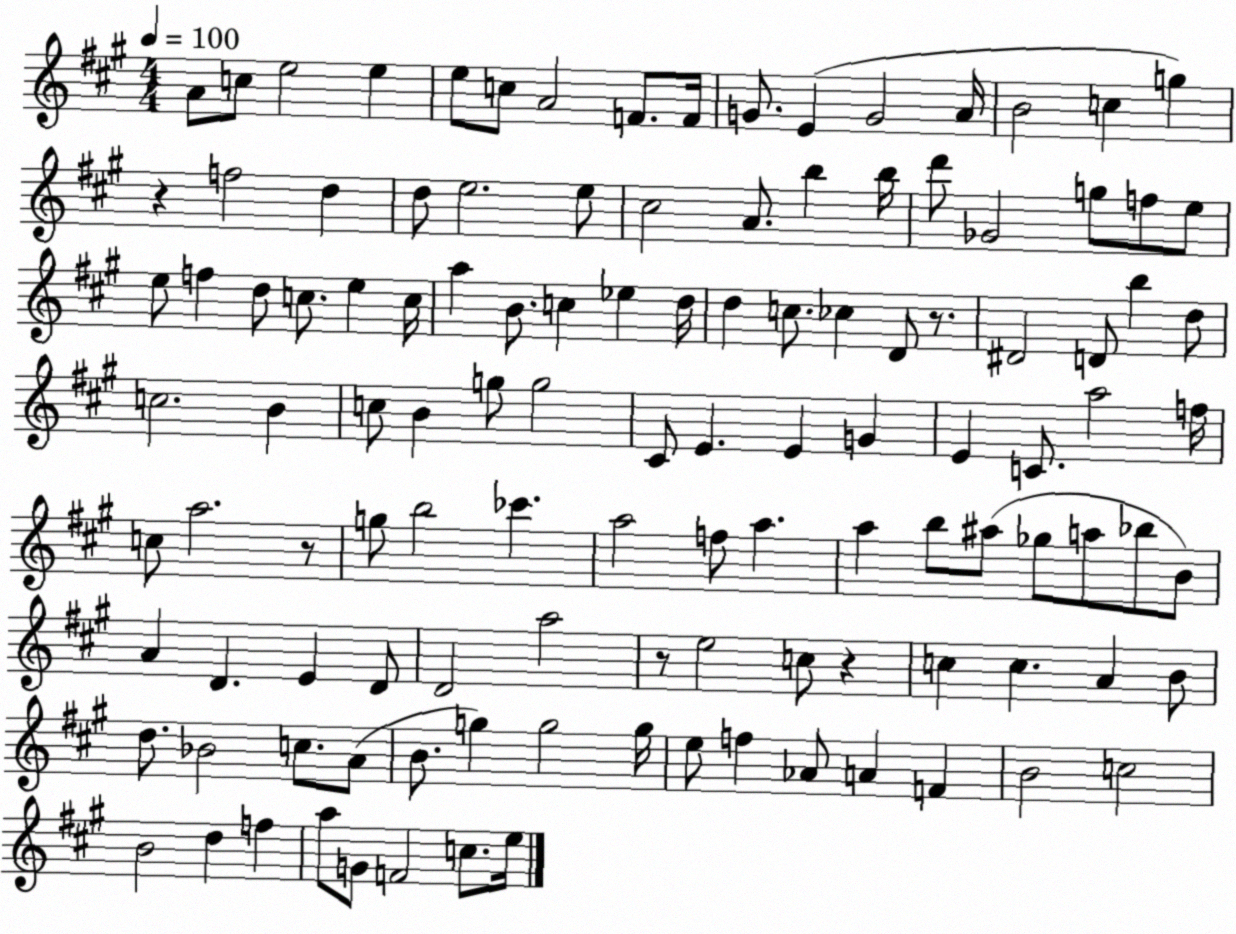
X:1
T:
M:4/4
L:1/8
Q:1/4=100
K:A
A =c e4 e2 | e =c A4 =F3/2 =F/2 | =G3/2 (E2 =G4 A/2 | B4 =c2 =g2) |
z2 =f4 d2 | d e6 e | c4 A3/2 b2 b/2 | d' _G4 =g =f e |
e =f2 d =c3/2 e2 =c/2 | a2 B3/2 =c2 _e2 d/2 | d2 =c3/2 _c2 D z3/2 | ^D4 =D b2 =d |
=c6 B2 | =c B2 =g =g4 | C E3 E2 =G2 | E2 =C3/2 a4 =f/2 |
=c a6 z | =g b4 _c'3 | a4 =f a3 | a2 b (^a _g =a _b =B) |
A2 D3 E2 D | D4 a4 | z e4 =c z2 | =c2 =c3 A2 B |
d3/2 _B4 =c3/2 (A | B3/2 =g2) =g4 =g/2 | e =f2 _A =A2 =F2 | B4 =c4 |
B4 d2 =f2 | a =G =F4 =c3/2 e/2 |]